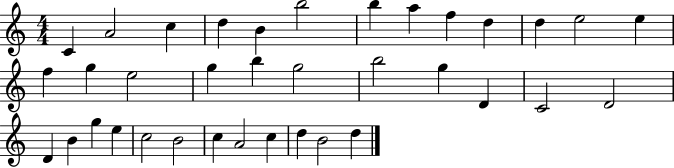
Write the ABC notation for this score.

X:1
T:
M:4/4
L:1/8
K:C
C2 A4 c2 | d2 B2 b4 | b2 a2 f2 d2 | d2 e4 e2 |
f2 g2 e4 | g2 b2 g4 | b4 g2 D2 | C4 D4 |
D2 B2 g2 e2 | c4 B4 | c2 A4 c2 | d2 B4 d2 |]